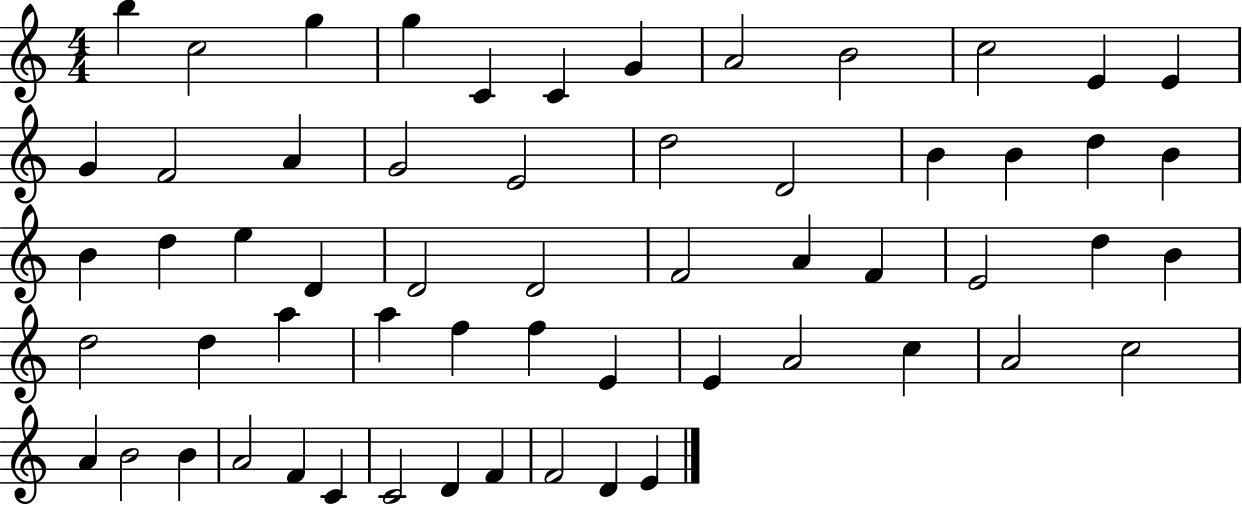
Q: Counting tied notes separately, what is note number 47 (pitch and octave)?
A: C5